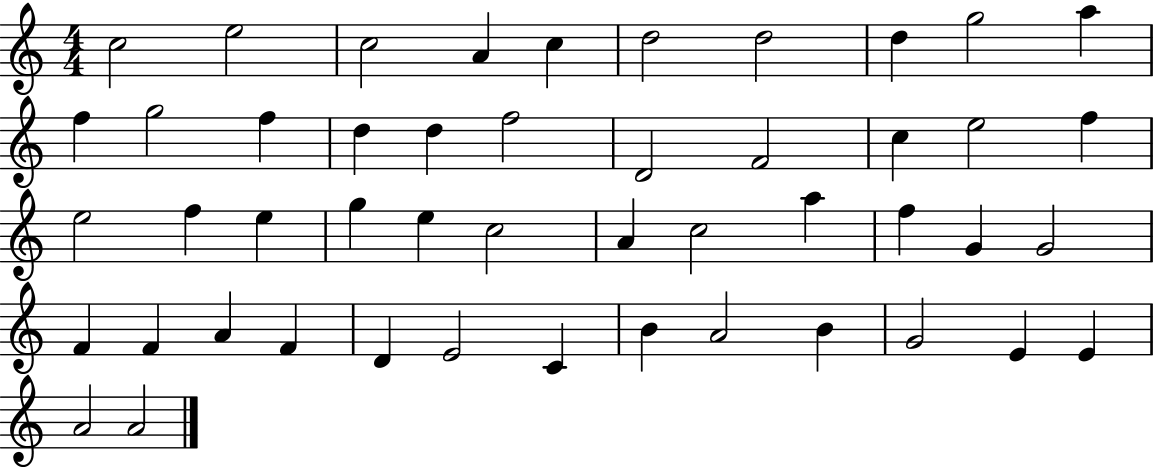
X:1
T:
M:4/4
L:1/8
K:C
c4 e4 | c4 A2 c2 | d4 d4 | d2 g4 a2 |
f2 g4 f2 | d2 d2 f4 | D4 F4 | c2 e4 f2 |
e4 f2 e2 | g2 e2 c4 | A2 c4 a2 | f2 G2 G4 |
F2 F2 A2 F2 | D2 E4 C2 | B2 A4 B2 | G4 E2 E2 |
A4 A4 |]